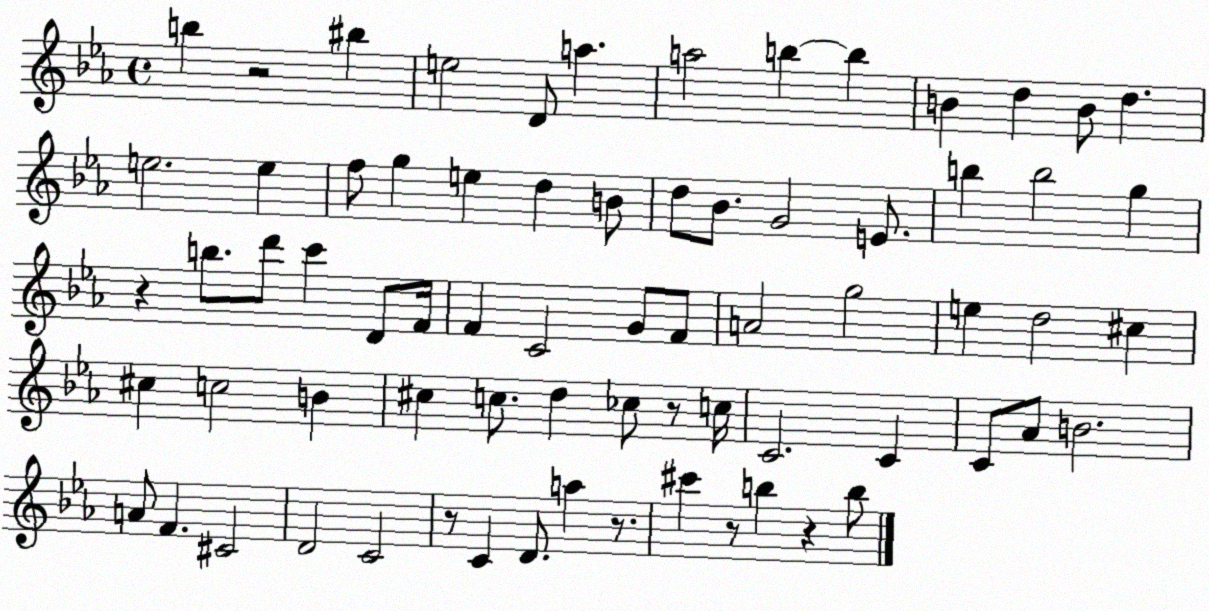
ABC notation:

X:1
T:
M:C
L:1/8
K:Eb
=b2 z4 ^b2 | =e4 D =a3 | =a4 =b2- =b2 | =B2 d2 =B d3 |
=e6 =e2 | f g2 =e2 d2 =B | d B3/2 G4 =E3/2 | =b2 =b4 g2 |
z2 =b3/2 d' c'2 D F/2 | F2 C4 G F | =A4 g4 | =e2 d4 ^c2 |
^c2 =c4 =B2 | ^c2 =c3/2 d2 _c z =c/2 | C6 C2 | C A =B6 |
=A F3 ^C4 | D4 C4 | z C2 D3/2 =a2 z3/2 | ^c'2 z =b2 z2 =b |]